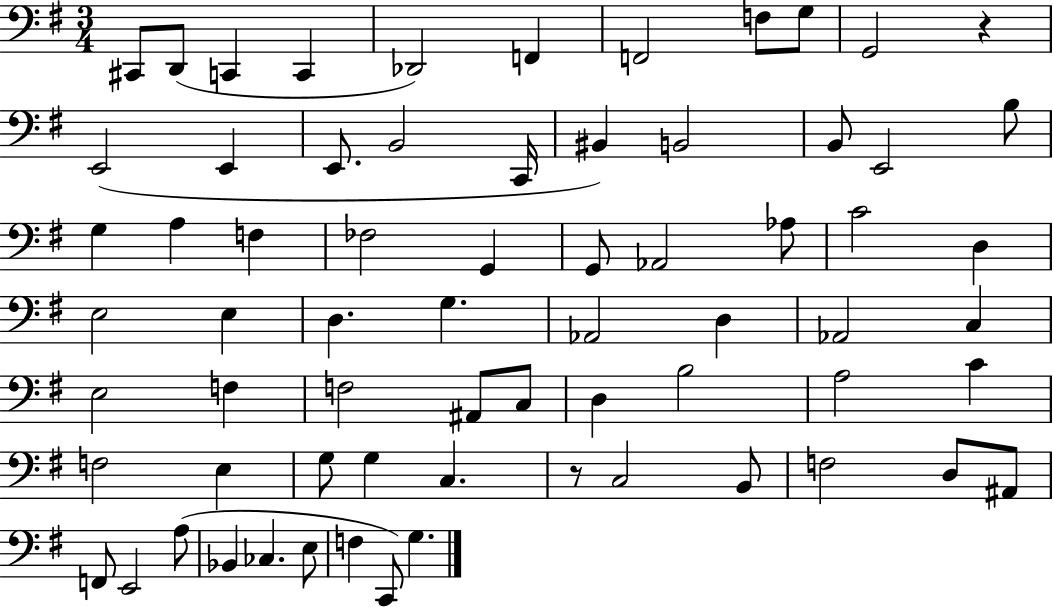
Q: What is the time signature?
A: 3/4